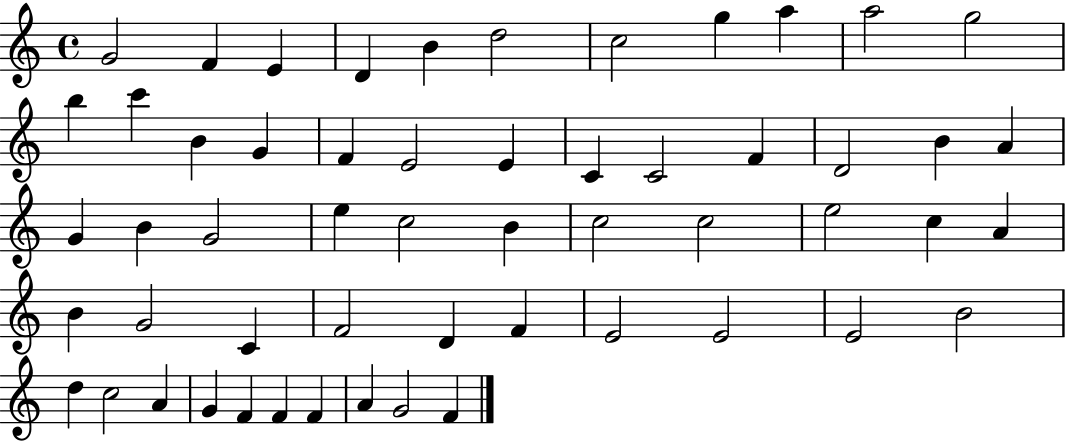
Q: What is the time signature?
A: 4/4